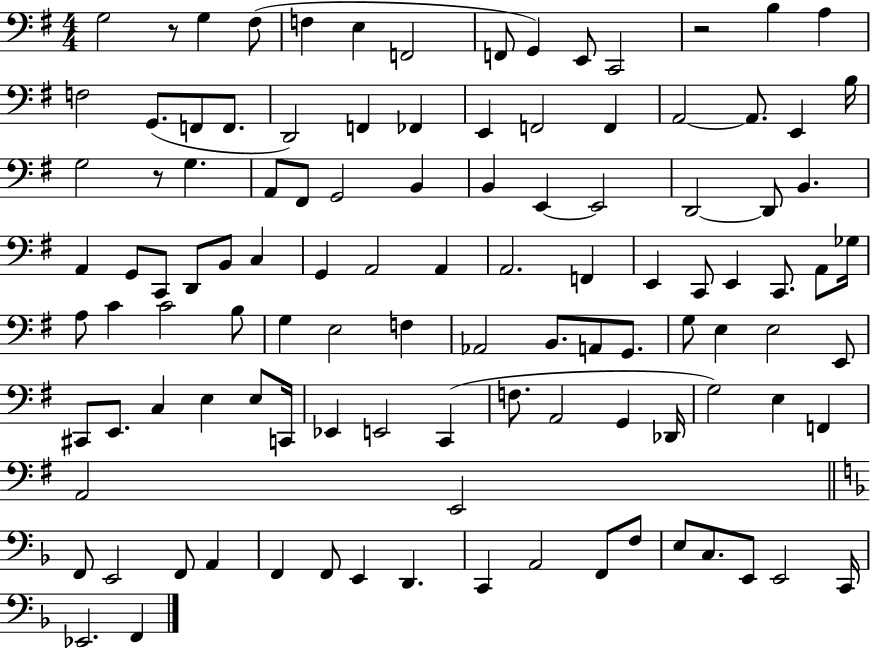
G3/h R/e G3/q F#3/e F3/q E3/q F2/h F2/e G2/q E2/e C2/h R/h B3/q A3/q F3/h G2/e. F2/e F2/e. D2/h F2/q Fb2/q E2/q F2/h F2/q A2/h A2/e. E2/q B3/s G3/h R/e G3/q. A2/e F#2/e G2/h B2/q B2/q E2/q E2/h D2/h D2/e B2/q. A2/q G2/e C2/e D2/e B2/e C3/q G2/q A2/h A2/q A2/h. F2/q E2/q C2/e E2/q C2/e. A2/e Gb3/s A3/e C4/q C4/h B3/e G3/q E3/h F3/q Ab2/h B2/e. A2/e G2/e. G3/e E3/q E3/h E2/e C#2/e E2/e. C3/q E3/q E3/e C2/s Eb2/q E2/h C2/q F3/e. A2/h G2/q Db2/s G3/h E3/q F2/q A2/h E2/h F2/e E2/h F2/e A2/q F2/q F2/e E2/q D2/q. C2/q A2/h F2/e F3/e E3/e C3/e. E2/e E2/h C2/s Eb2/h. F2/q